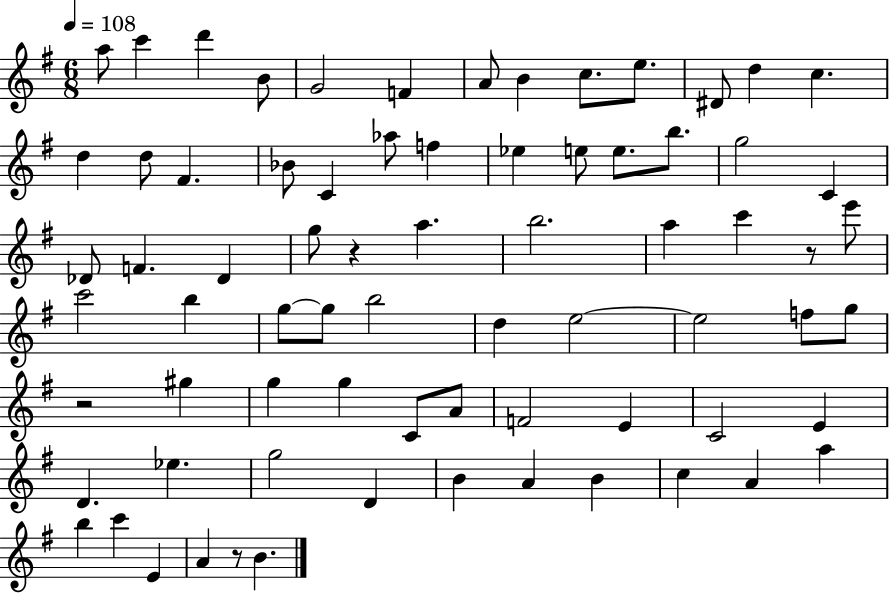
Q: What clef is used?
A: treble